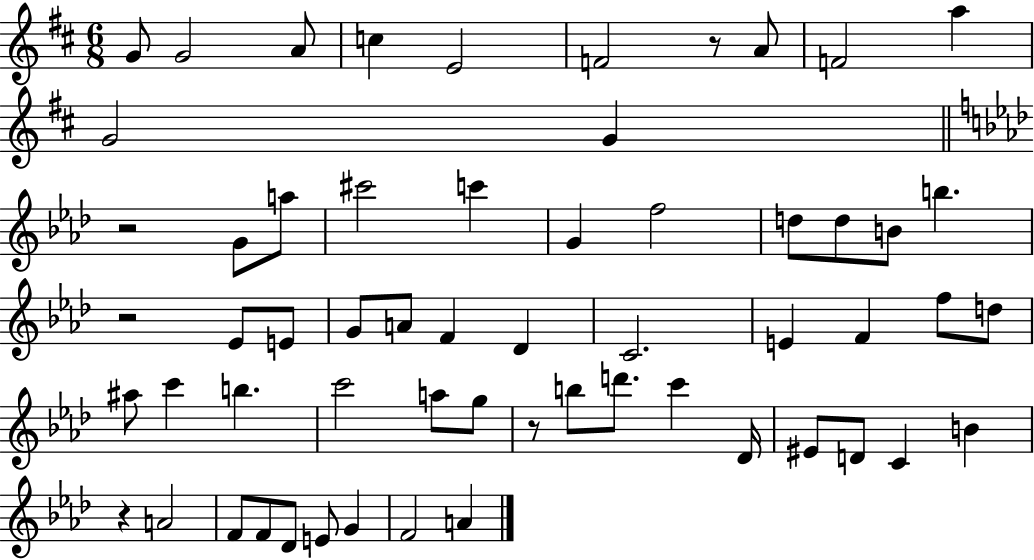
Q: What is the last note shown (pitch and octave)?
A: A4